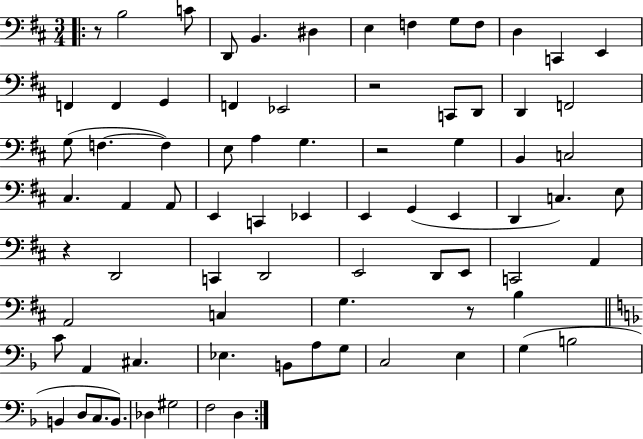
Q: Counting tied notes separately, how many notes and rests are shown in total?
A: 78